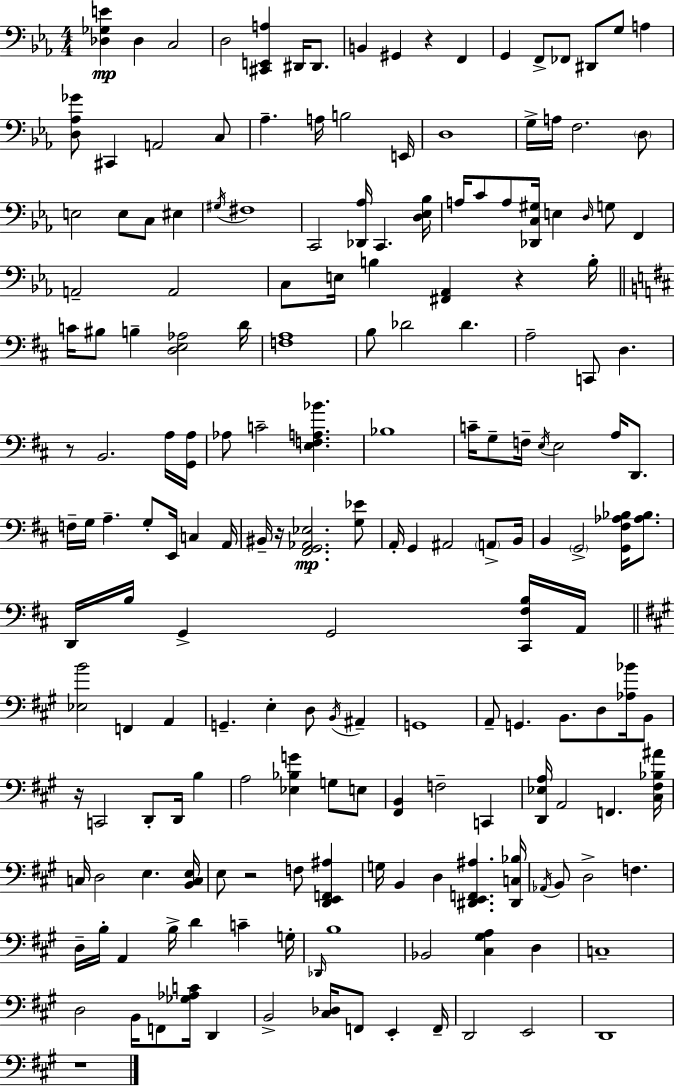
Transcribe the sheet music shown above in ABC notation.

X:1
T:
M:4/4
L:1/8
K:Eb clef=bass
!mp![_D,_G,=E]2 _D,2 C,4 | D,4 [^C,,=E,,=A,]2 ^D,,/2 ^D,,3/2 | =B,,2 ^G,,2 z2 F,,2 | G,,2 !accent!F,, _F,, ^D,, G, =A,2 |
[D,A,_G] ^C,,2 =A,,4 =C, | !tenuto!A,3 =A,/2 =B,4 =E,,/2 | D,8 | !accent!G,/2 =A,/2 F,6 D, |
=E,4 =E, C, ^E,2 | {/^G,/2} ^F,8 | C,,4 [_D,,A,]/2 C,,3 [=D,E,B,]/2 | =A,/2 C =A, [_D,,C,^G,]/2 =E,2 {=D,/2} =G, F,,2 |
!tenuto!=A,,4 =A,,4 | C, =E,/2 =B,2 [^F,,A,,]2 z2 .=B,/2 ||
K:Bm clef=bass
=C/2 ^B, !tenuto!=B,2 [D,E,_A,]4 D/2 | [=F,A,]8 | B, _D4 _D3 | !tenuto!A,4 =C,, D,3 |
z B,,6 A,/2 [G,,A,]/2 | _A, !tenuto!=C4 [E,=F,=A,_B]3 | _B,8 | !tenuto!=C/2 !tenuto!G, !tenuto!=F,/2 {/E,/2} E,4 A,/2 D,,3/2 |
!tenuto!=F,/2 G,/2 !tenuto!A,3 .G, E,,/2 =C,2 A,,/2 | !tenuto!^B,,/2 z/2 !mp![F,,G,,_A,,_E,]6 [G,_E] | .A,,/2 G,,2 ^A,,4 !accent!=A,, B,,/2 | B,,2 !accent!G,,4 [G,,F,_A,_B,]/2 [_A,_B,]3/2 |
D,,/2 B,/2 !accent!G,,2 G,,4 [C,,F,B,]/2 A,,/2 ||
K:A clef=bass
[_E,B]4 =F,,2 A,,2 | !tenuto!=G,,3 .E,2 D, {/B,,/2} !tenuto!^A,,2 | =G,,8 | !tenuto!A,, =G,,3 B,,3/2 D, [_A,_B]/2 =B,, |
z/2 =C,,4 .D,, D,,/2 B,2 | A,4 [_E,_B,=G]2 =G, =E, | [F,,B,,]2 !tenuto!=F,4 =C,,2 | [D,,_E,A,]/2 A,,4 =F,,3 [C,^F,_B,^A]/2 |
=C,/2 D,4 E,3 [B,,=C,E,]/2 | E, z4 =F, [D,,E,,=F,,^A,]2 | =G,/2 B,,2 D,2 [^D,,E,,=F,,^A,]3 [^D,,=C,_B,]/2 | {/_A,,/2} B,, !accent!D,4 =F,3 |
!tenuto!D,/2 .B,/2 A,,2 !accent!B,/2 D2 !tenuto!=C2 .=G,/2 | {_D,,/2} B,8 | _B,,4 [C,G,A,]2 D,2 | !tenuto!=C,8 |
D,4 B,,/2 =F,, [_G,_A,=C]/2 D,,2 | !accent!B,,4 [C,_D,]/2 =F,, .E,,2 !tenuto!=F,,/2 | D,,4 E,,4 | D,,8 |
z8 |]